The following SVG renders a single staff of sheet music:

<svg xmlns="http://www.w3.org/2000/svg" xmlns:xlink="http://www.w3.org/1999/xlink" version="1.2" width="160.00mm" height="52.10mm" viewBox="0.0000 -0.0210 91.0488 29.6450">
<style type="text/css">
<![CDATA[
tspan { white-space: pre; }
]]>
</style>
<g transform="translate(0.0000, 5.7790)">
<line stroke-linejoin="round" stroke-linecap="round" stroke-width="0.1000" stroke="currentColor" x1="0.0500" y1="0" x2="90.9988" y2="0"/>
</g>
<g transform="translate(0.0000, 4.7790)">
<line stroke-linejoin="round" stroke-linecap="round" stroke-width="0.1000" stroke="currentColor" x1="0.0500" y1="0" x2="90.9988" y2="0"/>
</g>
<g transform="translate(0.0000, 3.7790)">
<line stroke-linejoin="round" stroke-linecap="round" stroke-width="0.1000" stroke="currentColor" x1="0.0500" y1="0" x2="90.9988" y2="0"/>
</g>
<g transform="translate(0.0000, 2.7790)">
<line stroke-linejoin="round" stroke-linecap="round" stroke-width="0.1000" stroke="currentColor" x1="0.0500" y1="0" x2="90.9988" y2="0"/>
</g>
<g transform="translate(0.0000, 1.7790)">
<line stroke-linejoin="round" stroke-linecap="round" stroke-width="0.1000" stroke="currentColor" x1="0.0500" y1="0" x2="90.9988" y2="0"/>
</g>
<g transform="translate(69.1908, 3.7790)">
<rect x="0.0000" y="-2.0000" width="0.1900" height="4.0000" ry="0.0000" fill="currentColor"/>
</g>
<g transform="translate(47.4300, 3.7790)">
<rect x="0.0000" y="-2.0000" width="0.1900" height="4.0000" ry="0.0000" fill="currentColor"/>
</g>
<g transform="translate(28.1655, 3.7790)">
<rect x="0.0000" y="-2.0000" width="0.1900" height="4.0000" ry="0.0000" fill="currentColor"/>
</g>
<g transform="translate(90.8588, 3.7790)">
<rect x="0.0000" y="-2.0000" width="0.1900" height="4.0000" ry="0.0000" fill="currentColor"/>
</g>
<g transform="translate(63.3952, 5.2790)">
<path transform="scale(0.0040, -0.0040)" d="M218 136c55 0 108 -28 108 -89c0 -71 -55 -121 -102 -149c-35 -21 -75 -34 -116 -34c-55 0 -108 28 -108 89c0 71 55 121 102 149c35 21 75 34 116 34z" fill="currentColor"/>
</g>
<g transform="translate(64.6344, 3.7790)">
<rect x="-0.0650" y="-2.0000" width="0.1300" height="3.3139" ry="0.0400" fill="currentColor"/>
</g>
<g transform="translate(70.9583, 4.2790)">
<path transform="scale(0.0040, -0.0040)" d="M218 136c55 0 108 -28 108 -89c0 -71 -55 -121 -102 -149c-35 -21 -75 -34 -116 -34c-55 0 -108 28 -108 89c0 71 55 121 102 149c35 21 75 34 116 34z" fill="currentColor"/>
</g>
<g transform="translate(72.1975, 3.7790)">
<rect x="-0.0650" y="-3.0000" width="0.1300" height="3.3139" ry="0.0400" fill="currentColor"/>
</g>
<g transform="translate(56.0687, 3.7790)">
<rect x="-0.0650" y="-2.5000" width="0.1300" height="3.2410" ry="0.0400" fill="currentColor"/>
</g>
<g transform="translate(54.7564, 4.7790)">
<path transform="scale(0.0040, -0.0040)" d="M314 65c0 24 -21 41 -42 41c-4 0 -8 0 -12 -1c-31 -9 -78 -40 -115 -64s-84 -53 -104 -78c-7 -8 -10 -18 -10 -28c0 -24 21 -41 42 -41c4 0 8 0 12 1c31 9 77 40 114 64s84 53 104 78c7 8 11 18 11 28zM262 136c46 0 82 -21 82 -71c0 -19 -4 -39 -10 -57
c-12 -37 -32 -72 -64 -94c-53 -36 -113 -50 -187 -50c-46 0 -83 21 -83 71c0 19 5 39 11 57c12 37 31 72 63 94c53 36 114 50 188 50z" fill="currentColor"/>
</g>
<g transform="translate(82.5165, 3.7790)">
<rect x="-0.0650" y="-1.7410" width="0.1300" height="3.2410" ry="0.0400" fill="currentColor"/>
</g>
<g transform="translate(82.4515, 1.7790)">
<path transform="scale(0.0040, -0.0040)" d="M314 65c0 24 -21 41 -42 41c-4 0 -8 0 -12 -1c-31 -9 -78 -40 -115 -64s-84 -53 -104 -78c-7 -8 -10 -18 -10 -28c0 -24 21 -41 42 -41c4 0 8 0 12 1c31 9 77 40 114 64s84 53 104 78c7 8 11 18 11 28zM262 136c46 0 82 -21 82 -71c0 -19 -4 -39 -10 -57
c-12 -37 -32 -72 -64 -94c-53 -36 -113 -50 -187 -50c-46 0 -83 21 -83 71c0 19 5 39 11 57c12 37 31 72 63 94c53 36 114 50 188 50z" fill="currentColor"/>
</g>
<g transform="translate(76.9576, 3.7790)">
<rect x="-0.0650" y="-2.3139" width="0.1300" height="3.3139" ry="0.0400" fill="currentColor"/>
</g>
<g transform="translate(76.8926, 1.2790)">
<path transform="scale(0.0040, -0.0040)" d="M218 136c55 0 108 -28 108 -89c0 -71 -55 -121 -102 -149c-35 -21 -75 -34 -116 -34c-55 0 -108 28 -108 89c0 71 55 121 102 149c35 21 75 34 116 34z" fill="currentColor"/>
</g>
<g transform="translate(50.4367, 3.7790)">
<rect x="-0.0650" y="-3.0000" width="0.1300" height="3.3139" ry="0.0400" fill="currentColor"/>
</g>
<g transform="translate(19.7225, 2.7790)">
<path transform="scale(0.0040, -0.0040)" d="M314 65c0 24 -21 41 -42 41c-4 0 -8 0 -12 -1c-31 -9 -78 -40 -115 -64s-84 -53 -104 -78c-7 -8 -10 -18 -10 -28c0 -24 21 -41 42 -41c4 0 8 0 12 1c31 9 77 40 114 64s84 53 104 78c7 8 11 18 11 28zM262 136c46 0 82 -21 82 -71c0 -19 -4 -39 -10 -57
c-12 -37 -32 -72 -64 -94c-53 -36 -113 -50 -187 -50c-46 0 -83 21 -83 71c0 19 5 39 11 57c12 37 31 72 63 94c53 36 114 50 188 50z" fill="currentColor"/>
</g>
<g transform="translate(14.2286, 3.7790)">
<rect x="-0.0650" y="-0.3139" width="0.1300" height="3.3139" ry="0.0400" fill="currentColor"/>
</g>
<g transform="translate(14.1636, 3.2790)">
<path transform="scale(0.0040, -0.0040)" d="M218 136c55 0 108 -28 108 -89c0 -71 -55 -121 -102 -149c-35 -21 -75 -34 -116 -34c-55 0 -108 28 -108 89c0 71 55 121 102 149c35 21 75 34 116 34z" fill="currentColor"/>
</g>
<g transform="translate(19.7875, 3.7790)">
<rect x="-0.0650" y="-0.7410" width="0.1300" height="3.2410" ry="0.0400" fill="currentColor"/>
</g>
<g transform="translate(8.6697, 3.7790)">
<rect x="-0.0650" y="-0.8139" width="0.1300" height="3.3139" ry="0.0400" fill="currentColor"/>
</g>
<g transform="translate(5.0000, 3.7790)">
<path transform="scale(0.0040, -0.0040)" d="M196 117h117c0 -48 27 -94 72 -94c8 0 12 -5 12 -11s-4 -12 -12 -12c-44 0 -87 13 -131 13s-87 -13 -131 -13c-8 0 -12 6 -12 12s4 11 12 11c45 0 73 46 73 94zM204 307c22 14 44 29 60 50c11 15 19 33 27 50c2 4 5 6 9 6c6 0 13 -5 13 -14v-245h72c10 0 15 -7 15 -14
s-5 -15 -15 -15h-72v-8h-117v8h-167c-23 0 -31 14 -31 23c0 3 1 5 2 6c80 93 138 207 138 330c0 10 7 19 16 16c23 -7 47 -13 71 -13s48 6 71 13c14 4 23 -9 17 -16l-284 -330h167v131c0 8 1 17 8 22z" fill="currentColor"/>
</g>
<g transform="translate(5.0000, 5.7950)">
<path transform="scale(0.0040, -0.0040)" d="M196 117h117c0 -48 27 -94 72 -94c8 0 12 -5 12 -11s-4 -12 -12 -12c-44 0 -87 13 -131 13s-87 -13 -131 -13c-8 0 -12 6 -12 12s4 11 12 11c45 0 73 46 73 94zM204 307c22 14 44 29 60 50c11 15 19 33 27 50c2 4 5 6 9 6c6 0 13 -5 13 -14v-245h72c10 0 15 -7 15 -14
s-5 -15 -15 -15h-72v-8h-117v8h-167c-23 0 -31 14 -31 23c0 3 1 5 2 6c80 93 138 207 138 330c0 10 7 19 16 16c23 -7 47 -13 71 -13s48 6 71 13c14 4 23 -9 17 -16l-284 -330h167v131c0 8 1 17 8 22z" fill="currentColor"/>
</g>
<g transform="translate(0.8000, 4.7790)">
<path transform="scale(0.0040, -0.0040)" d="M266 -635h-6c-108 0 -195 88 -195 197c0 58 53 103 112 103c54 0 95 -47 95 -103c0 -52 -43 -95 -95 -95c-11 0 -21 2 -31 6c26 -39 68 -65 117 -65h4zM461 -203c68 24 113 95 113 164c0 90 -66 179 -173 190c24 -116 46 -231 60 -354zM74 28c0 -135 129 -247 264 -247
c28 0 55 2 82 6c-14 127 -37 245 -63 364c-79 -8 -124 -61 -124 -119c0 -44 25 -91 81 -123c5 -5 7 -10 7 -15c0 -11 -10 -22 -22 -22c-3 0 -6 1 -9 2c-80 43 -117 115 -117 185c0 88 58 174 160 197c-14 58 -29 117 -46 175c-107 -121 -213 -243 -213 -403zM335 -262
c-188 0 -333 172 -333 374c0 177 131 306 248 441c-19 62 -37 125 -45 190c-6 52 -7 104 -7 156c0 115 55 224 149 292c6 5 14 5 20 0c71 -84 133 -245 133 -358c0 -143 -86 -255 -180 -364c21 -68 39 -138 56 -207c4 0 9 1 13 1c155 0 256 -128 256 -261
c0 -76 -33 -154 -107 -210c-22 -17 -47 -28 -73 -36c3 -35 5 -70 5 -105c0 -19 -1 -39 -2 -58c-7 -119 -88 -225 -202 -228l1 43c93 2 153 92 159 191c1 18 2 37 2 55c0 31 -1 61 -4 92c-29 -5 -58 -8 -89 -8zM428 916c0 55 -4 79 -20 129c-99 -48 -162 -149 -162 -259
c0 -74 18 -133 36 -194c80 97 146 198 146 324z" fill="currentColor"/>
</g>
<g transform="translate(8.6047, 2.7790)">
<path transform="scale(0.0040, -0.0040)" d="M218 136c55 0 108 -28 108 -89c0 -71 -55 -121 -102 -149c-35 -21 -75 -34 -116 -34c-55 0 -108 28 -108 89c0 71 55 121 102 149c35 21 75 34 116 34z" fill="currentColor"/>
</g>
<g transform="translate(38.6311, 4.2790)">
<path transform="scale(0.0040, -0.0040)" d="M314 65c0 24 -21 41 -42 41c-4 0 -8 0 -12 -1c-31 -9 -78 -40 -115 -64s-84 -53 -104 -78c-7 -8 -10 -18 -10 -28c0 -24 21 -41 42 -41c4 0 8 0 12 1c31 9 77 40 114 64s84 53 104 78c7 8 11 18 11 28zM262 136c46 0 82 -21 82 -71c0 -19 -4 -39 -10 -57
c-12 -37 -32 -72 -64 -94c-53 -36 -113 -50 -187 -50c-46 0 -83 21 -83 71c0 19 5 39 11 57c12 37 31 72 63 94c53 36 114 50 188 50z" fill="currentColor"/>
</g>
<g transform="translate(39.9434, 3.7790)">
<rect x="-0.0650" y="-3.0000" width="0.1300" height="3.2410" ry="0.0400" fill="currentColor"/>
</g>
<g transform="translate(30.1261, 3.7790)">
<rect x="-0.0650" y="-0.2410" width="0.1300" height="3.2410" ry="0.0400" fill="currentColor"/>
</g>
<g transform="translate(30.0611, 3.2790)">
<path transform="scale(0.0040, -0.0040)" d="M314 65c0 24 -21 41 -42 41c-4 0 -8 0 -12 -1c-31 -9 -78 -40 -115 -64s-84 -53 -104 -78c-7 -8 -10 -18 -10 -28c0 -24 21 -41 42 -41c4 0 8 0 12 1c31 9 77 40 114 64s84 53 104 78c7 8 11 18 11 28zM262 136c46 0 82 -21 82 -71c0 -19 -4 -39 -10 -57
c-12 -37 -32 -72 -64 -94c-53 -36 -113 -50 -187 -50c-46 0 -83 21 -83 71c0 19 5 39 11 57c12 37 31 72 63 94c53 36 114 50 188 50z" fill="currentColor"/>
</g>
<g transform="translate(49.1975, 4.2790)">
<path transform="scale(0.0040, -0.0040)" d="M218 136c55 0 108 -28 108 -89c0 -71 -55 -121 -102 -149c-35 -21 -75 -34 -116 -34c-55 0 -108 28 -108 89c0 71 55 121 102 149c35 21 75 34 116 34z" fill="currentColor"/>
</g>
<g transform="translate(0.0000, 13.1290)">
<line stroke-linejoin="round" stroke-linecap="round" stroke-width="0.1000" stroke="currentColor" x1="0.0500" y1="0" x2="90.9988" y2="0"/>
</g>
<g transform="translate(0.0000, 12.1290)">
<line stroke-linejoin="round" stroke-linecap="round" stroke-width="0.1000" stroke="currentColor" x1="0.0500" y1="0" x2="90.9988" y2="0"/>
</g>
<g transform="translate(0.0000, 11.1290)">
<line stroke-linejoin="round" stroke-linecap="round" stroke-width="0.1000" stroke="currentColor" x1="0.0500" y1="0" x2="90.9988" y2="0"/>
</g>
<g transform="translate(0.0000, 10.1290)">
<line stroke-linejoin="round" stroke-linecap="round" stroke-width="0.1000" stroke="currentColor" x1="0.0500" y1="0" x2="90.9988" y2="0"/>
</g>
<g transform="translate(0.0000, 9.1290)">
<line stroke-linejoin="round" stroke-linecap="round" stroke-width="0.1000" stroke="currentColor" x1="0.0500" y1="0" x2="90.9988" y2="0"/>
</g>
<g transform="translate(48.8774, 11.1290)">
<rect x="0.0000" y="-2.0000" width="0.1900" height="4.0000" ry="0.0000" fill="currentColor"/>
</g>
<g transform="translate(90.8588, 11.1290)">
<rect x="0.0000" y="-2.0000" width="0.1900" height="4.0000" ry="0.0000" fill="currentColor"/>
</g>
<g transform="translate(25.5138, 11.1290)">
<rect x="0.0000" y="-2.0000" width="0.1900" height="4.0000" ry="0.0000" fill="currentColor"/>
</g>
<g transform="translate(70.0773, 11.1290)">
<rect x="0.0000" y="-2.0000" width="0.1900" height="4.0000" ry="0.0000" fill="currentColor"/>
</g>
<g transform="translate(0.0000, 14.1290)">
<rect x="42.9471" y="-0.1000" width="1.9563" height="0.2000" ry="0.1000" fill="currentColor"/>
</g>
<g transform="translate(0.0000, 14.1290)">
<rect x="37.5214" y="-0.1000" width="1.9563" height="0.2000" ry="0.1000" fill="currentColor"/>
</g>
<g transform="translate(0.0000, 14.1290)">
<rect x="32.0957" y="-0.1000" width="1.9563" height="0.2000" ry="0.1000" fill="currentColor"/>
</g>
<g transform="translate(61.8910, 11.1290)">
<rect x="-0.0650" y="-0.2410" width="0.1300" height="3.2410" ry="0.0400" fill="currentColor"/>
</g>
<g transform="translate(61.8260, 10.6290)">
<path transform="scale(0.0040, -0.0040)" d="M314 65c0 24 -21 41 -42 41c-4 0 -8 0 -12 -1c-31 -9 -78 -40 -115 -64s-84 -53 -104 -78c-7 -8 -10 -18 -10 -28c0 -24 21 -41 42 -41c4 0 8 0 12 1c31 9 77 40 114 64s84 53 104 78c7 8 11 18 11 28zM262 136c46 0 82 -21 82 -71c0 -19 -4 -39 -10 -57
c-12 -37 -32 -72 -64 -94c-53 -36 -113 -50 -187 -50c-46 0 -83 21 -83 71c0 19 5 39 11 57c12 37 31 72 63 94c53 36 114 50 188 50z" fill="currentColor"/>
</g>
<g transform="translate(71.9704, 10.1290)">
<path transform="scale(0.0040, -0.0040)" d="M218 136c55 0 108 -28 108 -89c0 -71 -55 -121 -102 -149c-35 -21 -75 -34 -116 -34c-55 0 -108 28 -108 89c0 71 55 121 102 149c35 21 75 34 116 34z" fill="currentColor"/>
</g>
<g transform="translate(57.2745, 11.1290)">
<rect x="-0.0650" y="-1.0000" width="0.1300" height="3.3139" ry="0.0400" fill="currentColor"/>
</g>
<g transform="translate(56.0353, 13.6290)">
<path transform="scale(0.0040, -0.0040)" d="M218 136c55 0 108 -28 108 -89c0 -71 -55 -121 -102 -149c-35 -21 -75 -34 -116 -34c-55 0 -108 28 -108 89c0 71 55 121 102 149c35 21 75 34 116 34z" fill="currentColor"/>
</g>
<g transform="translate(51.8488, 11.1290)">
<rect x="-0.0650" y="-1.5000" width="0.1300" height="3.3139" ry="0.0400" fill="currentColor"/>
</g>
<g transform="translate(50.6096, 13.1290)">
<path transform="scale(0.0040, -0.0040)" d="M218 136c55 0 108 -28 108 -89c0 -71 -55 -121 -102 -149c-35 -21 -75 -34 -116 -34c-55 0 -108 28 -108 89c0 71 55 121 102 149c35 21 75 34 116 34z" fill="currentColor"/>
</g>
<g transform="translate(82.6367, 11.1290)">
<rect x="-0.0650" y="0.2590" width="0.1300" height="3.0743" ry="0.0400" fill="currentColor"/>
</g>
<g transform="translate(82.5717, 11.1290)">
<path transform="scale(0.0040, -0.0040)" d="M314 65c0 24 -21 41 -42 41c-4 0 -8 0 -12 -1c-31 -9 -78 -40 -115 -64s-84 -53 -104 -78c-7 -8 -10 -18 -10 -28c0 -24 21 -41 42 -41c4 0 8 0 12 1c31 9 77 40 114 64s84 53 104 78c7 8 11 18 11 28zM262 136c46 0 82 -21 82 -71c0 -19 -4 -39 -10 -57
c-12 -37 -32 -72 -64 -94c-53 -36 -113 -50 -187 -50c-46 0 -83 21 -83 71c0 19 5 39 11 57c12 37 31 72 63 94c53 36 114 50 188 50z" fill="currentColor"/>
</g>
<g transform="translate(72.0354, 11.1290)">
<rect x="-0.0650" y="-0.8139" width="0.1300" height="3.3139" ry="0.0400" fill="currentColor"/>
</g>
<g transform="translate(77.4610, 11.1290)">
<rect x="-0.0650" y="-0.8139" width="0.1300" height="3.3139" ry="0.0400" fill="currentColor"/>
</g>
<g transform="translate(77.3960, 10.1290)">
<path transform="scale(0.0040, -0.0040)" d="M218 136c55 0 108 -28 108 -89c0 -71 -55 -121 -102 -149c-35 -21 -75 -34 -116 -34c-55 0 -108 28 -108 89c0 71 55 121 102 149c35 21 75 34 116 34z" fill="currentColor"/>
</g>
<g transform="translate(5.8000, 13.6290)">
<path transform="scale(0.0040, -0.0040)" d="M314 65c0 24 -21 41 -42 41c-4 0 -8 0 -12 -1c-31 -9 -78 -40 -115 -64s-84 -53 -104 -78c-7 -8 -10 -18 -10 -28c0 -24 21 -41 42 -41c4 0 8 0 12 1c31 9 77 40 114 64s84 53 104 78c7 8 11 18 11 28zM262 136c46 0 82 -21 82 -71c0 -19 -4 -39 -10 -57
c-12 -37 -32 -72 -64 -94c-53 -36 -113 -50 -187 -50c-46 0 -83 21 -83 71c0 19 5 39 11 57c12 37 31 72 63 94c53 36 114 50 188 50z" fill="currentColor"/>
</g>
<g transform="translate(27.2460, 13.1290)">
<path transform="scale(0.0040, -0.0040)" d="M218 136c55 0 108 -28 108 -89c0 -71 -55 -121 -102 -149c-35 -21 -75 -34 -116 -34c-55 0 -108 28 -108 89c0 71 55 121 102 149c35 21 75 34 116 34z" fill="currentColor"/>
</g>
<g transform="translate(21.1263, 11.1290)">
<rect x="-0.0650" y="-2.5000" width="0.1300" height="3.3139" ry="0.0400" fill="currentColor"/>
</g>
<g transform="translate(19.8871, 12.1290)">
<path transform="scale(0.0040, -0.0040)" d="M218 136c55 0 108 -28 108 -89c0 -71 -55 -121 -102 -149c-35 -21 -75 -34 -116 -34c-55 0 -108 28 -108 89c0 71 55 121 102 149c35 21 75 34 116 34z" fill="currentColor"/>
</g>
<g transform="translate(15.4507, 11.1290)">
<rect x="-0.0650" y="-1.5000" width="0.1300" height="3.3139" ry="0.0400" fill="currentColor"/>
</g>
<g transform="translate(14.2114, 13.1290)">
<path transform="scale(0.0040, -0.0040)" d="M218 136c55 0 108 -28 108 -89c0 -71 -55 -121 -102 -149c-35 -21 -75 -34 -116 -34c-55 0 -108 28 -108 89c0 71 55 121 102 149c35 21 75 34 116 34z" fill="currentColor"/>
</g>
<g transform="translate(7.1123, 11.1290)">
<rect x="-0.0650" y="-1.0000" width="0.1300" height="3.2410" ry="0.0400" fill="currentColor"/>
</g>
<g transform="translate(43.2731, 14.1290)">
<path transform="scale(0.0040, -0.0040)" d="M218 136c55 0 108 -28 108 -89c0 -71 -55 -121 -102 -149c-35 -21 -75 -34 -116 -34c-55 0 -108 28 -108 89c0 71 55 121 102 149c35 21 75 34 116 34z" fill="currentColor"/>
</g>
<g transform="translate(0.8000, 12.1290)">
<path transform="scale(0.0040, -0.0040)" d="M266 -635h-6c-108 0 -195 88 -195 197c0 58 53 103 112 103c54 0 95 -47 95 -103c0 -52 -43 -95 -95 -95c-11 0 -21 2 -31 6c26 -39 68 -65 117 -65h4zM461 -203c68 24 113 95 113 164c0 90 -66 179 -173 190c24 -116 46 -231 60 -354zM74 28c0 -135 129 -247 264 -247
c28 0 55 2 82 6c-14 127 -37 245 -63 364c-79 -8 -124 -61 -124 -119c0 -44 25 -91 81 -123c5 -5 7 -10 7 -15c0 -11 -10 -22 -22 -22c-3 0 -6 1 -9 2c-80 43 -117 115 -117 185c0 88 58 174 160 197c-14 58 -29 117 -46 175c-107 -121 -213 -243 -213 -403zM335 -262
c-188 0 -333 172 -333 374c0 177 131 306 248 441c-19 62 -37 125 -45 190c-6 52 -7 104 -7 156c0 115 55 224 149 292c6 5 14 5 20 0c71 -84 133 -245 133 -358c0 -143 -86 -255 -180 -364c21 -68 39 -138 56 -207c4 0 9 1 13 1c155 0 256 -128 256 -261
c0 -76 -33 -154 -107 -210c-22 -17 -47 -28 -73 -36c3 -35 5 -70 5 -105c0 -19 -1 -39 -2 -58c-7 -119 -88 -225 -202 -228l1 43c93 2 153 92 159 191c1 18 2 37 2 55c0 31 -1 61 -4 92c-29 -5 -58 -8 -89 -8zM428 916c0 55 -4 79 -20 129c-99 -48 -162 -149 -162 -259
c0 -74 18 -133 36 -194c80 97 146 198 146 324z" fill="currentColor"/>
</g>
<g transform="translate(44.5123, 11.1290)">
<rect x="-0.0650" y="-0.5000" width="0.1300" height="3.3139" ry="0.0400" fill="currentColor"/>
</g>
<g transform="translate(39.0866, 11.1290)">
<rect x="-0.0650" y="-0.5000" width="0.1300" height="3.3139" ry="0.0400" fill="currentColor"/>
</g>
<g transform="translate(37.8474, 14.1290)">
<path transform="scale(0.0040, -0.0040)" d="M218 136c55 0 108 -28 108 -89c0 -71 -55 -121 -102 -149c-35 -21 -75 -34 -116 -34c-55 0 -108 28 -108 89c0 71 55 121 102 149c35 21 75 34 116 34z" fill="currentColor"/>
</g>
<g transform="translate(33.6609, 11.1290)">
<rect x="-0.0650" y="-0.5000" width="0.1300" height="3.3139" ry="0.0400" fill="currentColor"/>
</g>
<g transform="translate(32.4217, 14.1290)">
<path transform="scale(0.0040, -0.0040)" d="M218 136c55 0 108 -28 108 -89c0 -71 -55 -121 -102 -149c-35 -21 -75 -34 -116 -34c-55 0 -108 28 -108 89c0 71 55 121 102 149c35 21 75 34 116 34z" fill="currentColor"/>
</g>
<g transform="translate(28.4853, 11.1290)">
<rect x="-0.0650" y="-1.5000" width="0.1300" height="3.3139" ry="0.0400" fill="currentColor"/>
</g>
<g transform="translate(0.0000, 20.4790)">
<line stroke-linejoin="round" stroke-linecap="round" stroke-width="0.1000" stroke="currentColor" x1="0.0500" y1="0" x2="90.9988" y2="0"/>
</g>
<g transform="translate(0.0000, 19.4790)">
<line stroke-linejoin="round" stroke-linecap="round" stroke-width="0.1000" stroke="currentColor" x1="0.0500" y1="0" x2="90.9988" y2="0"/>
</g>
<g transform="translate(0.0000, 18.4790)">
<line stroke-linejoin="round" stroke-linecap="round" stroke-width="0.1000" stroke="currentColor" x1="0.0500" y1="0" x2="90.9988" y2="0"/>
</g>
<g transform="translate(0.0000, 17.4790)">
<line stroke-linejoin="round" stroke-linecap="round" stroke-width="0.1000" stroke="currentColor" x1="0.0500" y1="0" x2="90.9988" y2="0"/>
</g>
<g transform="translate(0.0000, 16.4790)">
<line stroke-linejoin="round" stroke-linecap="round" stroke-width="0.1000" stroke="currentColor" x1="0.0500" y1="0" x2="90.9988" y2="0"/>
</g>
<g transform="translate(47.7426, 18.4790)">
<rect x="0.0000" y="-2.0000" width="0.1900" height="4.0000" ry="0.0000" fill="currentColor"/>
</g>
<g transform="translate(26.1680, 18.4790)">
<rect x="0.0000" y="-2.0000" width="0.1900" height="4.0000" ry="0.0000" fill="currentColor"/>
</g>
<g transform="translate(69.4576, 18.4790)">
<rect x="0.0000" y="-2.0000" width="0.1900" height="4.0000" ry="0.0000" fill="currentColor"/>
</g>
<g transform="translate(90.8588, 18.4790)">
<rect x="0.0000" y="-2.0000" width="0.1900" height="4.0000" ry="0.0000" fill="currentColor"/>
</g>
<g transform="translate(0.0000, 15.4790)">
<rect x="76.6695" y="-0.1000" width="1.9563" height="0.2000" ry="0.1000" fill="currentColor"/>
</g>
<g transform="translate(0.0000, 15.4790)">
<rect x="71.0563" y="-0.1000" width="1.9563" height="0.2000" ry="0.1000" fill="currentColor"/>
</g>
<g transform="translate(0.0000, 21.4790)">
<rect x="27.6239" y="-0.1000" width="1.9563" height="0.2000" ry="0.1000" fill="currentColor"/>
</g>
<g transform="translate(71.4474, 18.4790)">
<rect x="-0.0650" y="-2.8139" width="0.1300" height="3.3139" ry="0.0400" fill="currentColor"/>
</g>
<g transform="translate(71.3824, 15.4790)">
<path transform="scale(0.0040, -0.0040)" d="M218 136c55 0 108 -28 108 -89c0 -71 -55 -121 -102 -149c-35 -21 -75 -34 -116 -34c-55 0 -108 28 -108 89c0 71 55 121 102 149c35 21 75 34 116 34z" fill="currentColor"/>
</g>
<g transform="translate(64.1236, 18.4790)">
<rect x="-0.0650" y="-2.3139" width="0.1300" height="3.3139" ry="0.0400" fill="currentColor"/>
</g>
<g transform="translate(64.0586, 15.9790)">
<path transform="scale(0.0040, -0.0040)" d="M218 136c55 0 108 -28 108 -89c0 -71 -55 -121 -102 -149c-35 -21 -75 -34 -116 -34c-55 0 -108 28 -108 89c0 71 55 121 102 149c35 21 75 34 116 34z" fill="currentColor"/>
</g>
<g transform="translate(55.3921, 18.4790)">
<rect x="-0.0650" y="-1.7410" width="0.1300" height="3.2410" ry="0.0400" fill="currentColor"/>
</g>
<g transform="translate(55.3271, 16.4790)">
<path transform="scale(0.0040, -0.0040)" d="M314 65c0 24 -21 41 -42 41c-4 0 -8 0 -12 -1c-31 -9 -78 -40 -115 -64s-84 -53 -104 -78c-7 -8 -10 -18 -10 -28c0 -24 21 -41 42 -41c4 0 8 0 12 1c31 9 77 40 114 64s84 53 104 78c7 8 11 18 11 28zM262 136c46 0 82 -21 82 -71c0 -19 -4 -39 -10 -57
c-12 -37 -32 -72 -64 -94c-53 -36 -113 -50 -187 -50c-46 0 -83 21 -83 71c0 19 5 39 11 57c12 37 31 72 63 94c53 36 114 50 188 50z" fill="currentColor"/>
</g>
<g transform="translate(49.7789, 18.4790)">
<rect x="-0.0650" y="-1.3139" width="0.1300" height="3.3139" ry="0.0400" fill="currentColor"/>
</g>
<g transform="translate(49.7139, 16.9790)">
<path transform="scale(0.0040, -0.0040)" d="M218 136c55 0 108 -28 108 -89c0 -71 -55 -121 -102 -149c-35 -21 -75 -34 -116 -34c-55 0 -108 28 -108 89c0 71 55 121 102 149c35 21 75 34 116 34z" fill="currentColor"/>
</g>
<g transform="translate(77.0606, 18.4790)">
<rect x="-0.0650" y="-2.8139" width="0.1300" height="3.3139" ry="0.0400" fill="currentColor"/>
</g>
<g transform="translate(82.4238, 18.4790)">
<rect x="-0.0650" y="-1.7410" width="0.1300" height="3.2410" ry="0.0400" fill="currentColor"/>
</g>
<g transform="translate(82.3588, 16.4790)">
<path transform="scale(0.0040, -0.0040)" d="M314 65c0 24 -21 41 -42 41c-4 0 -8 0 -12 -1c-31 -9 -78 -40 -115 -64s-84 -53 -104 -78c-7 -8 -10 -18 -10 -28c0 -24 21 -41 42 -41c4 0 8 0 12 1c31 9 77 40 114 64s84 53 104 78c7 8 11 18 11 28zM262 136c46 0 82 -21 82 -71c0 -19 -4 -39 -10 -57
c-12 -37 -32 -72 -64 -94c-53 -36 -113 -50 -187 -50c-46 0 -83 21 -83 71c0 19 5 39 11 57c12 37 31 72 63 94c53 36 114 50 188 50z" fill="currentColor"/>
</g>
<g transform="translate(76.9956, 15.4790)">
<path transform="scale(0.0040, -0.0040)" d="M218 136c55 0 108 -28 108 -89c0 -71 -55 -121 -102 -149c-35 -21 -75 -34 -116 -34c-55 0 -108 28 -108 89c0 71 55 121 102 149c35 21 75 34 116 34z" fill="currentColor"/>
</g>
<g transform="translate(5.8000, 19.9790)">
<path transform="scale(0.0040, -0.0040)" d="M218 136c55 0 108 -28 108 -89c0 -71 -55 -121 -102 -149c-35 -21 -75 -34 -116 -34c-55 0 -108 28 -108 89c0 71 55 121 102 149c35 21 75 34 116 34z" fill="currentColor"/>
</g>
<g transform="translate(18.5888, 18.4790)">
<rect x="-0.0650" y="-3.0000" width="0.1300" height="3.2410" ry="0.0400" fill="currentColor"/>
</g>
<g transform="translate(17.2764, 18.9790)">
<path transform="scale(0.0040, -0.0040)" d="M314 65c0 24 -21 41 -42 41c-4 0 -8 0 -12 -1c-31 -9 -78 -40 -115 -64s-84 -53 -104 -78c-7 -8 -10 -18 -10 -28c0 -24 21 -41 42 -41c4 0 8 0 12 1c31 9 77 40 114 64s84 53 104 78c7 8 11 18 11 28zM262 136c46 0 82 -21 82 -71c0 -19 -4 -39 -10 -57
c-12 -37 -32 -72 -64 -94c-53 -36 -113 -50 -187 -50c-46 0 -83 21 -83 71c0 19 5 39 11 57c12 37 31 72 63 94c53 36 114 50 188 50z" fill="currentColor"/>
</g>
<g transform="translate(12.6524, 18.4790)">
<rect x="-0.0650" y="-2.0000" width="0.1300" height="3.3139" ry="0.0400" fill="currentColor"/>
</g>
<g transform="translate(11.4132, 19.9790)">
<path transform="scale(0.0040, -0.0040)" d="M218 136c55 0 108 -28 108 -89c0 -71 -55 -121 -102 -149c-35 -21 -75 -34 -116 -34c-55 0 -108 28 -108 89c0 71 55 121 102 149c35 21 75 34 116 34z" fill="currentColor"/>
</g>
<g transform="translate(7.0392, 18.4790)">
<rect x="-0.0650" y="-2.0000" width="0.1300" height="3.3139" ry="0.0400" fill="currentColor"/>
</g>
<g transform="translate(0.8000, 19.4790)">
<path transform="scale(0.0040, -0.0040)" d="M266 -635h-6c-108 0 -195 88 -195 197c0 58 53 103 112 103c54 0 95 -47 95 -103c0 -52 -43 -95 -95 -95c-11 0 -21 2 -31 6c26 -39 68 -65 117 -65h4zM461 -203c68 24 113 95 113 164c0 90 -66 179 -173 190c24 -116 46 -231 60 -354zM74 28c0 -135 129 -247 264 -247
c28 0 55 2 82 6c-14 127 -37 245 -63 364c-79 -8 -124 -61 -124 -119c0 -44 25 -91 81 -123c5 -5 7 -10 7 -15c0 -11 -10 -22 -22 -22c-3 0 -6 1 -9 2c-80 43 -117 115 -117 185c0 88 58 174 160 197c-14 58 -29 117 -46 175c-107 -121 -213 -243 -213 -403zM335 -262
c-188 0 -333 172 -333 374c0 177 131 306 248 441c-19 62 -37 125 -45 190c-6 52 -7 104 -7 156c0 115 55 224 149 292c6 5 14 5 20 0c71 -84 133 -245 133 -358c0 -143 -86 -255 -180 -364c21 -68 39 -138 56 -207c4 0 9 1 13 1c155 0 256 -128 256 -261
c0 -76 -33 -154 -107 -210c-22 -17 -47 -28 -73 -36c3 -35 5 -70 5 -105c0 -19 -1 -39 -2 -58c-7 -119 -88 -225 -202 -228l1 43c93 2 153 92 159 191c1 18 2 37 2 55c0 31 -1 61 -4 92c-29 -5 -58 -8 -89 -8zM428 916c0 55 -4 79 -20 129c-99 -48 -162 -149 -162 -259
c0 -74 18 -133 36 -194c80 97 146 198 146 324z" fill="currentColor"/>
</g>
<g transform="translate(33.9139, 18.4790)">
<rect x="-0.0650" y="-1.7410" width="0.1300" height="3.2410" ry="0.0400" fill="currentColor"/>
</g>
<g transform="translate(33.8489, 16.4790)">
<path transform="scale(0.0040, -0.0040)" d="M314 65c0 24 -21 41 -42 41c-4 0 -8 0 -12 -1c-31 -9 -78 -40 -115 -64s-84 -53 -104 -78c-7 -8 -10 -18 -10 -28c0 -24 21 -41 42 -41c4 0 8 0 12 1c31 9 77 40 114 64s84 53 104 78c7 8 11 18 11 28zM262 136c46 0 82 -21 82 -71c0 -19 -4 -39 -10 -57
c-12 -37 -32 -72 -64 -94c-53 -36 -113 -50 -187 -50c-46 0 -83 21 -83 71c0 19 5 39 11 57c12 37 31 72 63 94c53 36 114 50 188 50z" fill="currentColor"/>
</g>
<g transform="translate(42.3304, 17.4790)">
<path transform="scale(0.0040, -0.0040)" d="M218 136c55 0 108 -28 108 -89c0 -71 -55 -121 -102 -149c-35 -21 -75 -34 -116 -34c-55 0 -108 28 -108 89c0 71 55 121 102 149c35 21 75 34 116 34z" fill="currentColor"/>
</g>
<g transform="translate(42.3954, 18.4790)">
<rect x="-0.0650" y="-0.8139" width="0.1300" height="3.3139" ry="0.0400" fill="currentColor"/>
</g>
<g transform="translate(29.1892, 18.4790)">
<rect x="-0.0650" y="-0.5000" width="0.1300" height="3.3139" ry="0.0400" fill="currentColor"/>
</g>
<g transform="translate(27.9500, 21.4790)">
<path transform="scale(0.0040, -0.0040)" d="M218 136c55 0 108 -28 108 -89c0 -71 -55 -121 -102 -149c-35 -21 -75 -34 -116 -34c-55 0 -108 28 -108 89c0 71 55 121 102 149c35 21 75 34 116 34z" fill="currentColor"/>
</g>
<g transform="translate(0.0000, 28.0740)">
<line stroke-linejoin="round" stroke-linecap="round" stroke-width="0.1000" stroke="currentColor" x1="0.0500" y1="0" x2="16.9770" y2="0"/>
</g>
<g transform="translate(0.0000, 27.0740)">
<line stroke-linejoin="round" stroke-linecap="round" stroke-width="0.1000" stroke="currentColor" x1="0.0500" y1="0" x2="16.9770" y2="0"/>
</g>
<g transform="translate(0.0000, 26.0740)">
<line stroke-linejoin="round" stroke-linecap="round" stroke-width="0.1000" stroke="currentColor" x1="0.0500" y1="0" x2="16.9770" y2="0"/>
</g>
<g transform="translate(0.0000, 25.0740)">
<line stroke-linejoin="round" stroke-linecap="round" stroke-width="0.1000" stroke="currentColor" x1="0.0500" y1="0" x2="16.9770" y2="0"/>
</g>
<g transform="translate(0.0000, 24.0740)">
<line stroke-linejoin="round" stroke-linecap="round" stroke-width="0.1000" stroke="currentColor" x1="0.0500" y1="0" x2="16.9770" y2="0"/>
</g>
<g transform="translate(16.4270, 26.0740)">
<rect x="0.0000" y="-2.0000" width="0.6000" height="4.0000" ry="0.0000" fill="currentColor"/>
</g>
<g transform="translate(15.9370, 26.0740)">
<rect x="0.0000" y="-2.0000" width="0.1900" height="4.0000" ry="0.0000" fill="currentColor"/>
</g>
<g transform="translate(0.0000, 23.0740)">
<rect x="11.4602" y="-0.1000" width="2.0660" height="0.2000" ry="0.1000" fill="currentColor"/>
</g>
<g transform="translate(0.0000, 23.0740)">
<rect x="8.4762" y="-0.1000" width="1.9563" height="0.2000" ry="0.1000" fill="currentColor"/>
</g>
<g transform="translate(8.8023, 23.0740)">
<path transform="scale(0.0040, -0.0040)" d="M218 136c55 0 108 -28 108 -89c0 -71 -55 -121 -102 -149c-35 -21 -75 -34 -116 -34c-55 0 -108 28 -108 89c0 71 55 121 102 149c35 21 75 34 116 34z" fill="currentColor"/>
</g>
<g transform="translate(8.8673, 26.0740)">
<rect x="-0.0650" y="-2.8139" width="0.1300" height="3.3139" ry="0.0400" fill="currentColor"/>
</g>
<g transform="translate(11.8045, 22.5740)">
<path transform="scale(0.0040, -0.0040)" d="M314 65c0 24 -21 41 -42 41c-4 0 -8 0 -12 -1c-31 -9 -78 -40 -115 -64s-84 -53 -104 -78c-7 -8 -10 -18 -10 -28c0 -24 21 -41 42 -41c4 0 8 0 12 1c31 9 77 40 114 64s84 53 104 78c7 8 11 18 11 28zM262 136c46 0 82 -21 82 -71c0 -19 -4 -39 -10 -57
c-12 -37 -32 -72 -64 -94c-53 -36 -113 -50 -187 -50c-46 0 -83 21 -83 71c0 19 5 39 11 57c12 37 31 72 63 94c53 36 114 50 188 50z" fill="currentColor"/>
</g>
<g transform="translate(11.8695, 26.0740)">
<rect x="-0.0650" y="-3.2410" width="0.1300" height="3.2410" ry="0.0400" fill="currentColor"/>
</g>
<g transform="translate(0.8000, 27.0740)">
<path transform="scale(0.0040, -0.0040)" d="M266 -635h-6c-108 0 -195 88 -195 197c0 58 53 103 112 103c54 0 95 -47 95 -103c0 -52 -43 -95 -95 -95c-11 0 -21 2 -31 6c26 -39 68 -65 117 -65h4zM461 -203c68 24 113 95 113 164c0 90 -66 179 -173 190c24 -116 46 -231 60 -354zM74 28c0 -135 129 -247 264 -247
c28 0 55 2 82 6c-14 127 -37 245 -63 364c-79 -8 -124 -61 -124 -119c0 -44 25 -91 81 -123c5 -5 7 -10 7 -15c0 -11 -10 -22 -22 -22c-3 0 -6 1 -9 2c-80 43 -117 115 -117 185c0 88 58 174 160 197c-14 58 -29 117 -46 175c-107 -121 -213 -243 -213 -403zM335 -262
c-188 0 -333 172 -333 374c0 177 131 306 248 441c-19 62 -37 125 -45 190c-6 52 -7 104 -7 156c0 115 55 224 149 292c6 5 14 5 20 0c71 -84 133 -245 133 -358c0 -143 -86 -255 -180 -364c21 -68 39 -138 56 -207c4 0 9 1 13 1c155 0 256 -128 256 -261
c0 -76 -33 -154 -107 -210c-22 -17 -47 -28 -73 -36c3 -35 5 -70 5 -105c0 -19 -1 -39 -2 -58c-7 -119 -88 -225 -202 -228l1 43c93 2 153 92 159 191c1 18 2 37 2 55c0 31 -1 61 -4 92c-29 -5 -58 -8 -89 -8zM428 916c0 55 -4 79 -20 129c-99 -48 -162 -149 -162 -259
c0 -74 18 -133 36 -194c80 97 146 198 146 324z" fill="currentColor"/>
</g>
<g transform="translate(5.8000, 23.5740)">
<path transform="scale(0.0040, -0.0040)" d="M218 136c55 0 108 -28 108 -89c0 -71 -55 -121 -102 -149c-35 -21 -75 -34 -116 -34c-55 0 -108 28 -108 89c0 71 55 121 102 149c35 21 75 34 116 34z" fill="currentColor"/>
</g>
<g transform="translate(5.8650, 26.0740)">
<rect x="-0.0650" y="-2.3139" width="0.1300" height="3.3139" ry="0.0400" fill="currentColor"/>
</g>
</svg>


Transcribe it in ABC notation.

X:1
T:
M:4/4
L:1/8
K:C
d2 c2 d4 | c4 A4 | A2 G4 F2 | A2 g2 f4 |
D4 E2 G2 | E2 C2 C2 C2 | E2 D2 c4 | d2 d2 B4 |
F2 F2 A4 | C2 f4 d2 | e2 f4 g2 | a2 a2 f4 |
g2 a2 b4 |]